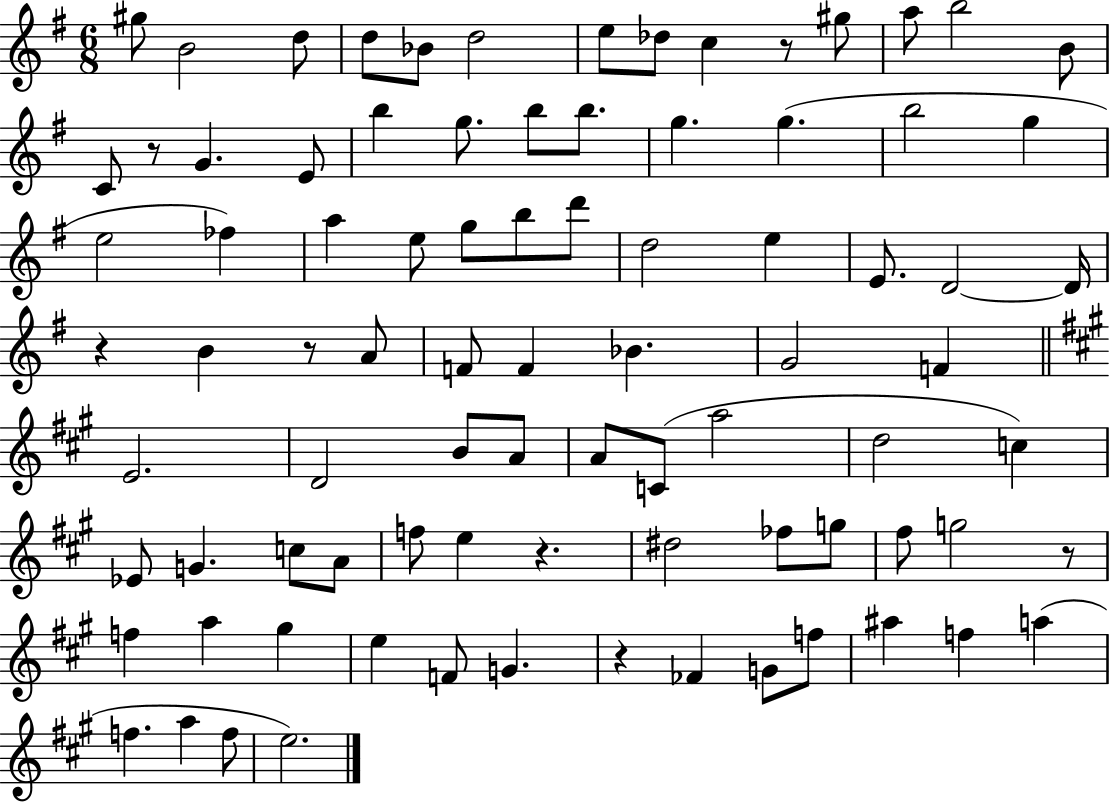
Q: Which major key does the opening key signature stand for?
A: G major